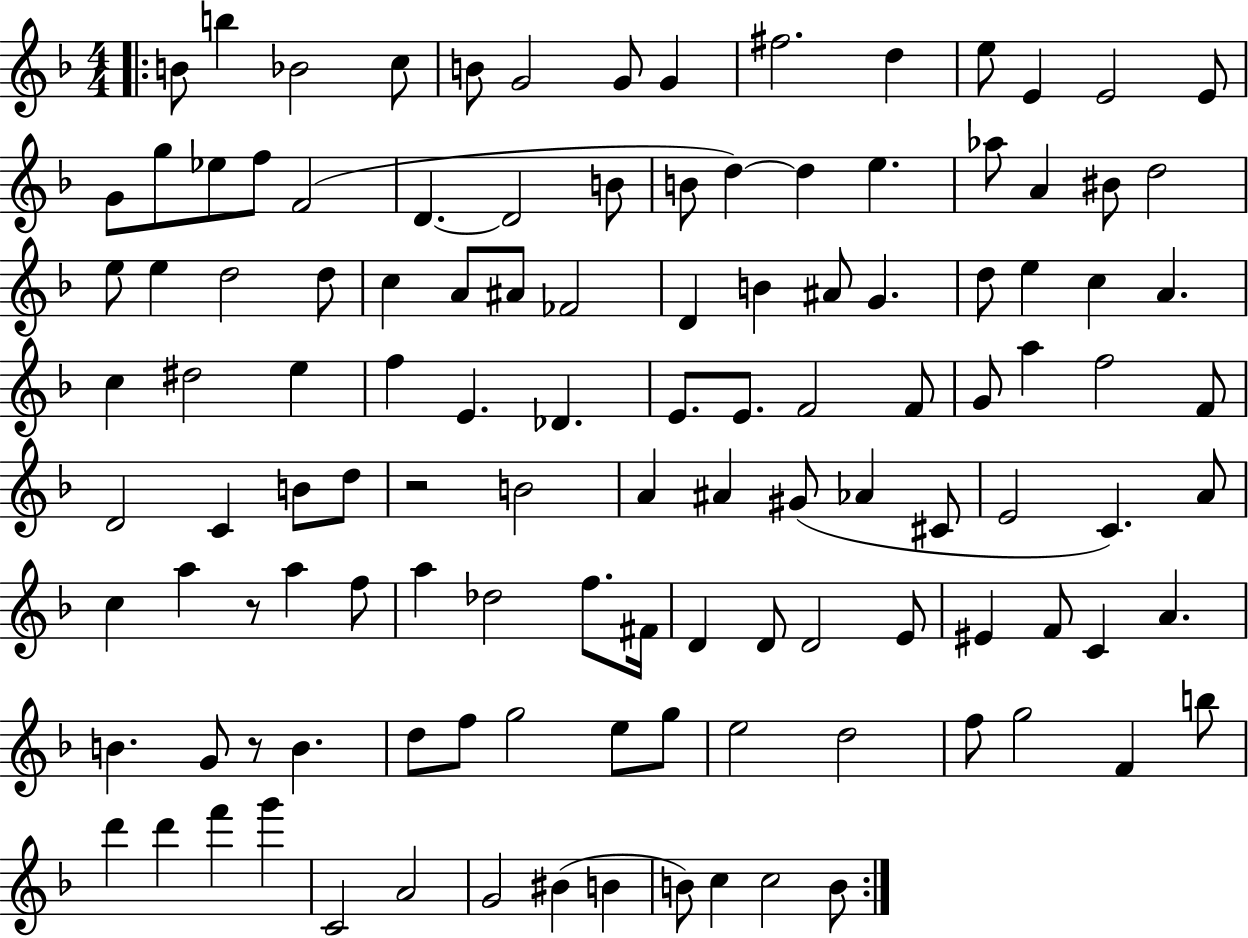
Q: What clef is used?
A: treble